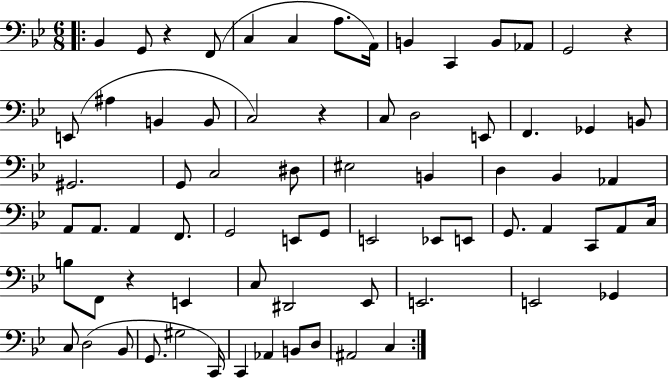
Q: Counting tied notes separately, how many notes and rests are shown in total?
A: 72